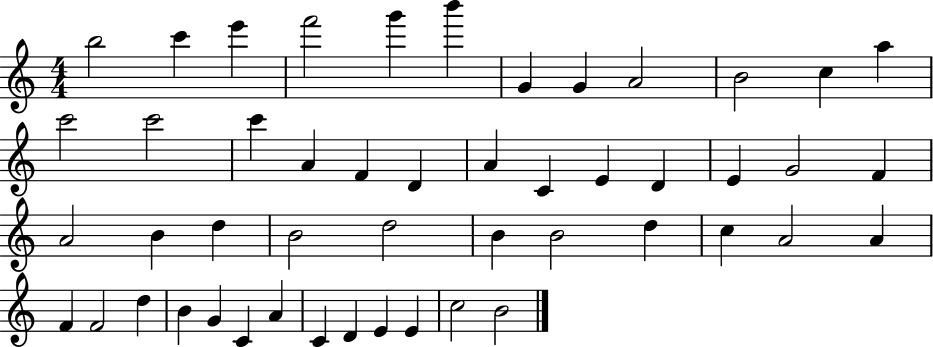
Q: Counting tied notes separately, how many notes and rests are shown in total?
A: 49